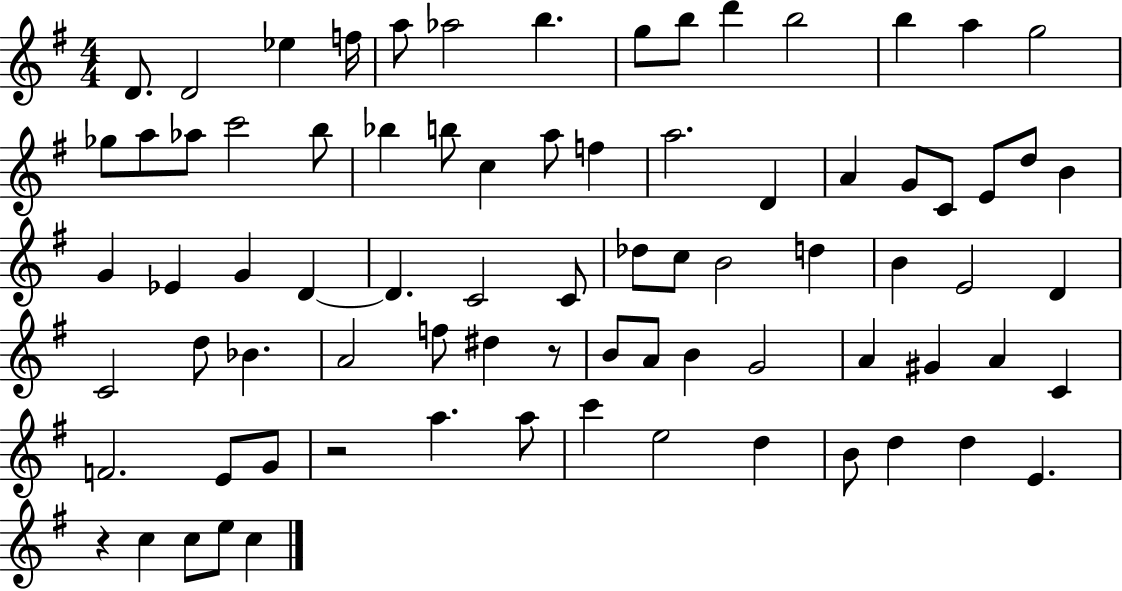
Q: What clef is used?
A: treble